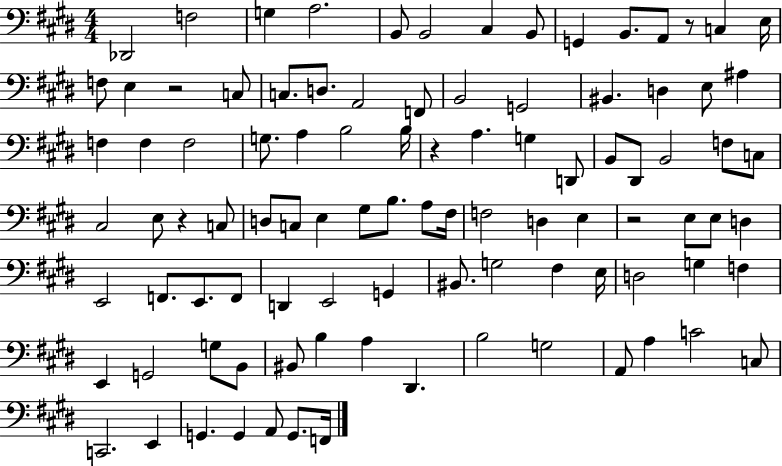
X:1
T:
M:4/4
L:1/8
K:E clef=bass
_D,,4 =F,4 | =G,2 A,6 | B,, B,,4 C,2 B,, | =G,,2 B,,3/2 A,, z =C,2 E,/2 |
=F, E,2 z4 =C, | =C,3/2 =D,3/2 A,,4 =F,, | B,,4 =G,,4 | ^B,,3 =D,2 E, ^A,2 |
=F,2 =F,2 =F,4 | =G,3/2 A,2 B,4 B,/2 | z2 A,3 =G,2 =D,, | B,, D,, B,,4 =F, =C, |
C,4 E, z2 =C, | =D, =C, E,2 G, B,3/2 A, F,/2 | =F,4 =D,2 E,2 | z4 E, E, =D,2 |
E,,4 =F,,3/2 E,,3/2 =F,, | =D,,2 E,,4 =G,,2 | ^B,,3/2 =G,4 F,2 E,/2 | =D,4 =G,2 =F,2 |
E,,2 =G,,4 =G, B,, | ^B,, =B,2 A,2 D,,3 | B,4 =G,4 | A,, A,2 =C4 =C, |
=C,,6 E,,2 | =G,,3 =G,,2 A,, =G,,3/2 =F,,/2 |]